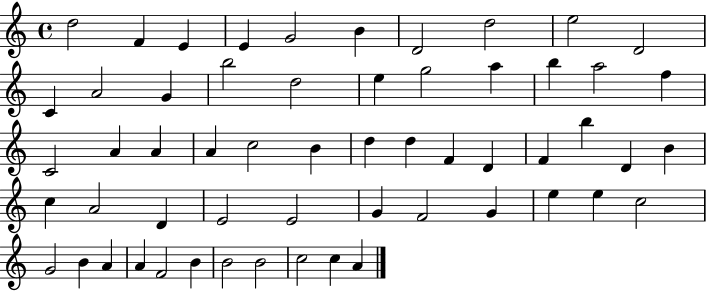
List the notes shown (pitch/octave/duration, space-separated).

D5/h F4/q E4/q E4/q G4/h B4/q D4/h D5/h E5/h D4/h C4/q A4/h G4/q B5/h D5/h E5/q G5/h A5/q B5/q A5/h F5/q C4/h A4/q A4/q A4/q C5/h B4/q D5/q D5/q F4/q D4/q F4/q B5/q D4/q B4/q C5/q A4/h D4/q E4/h E4/h G4/q F4/h G4/q E5/q E5/q C5/h G4/h B4/q A4/q A4/q F4/h B4/q B4/h B4/h C5/h C5/q A4/q